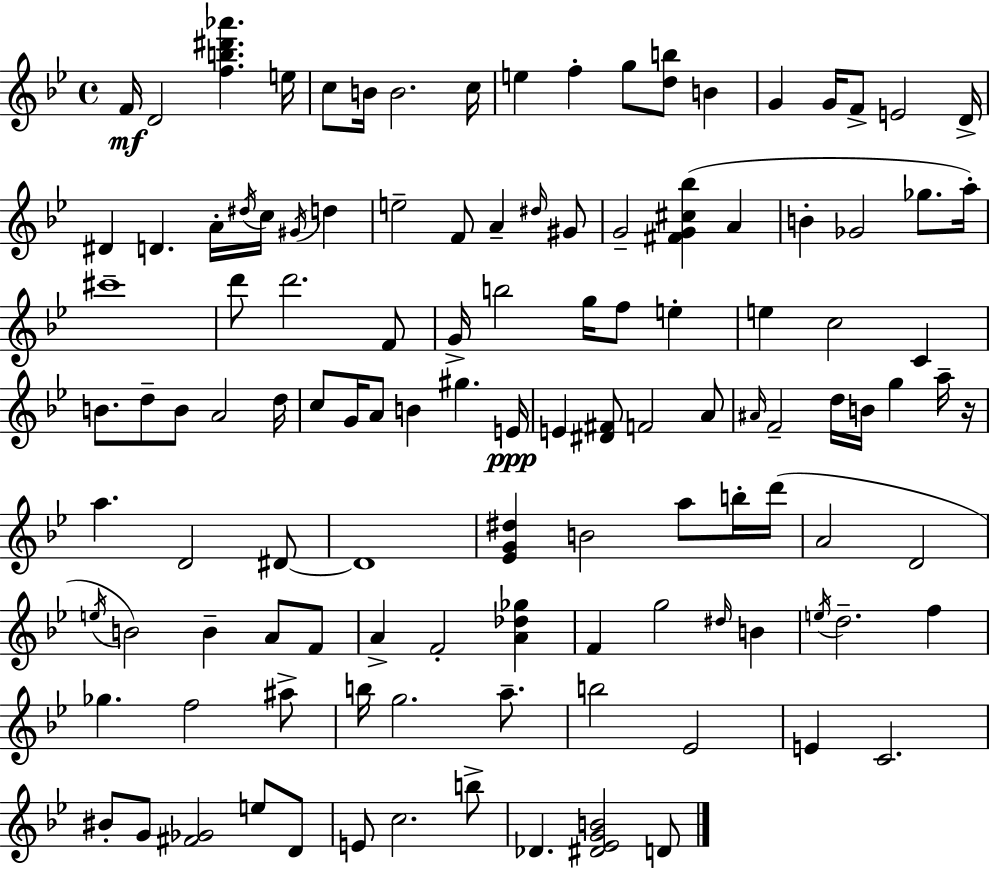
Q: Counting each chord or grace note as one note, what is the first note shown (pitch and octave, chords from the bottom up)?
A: F4